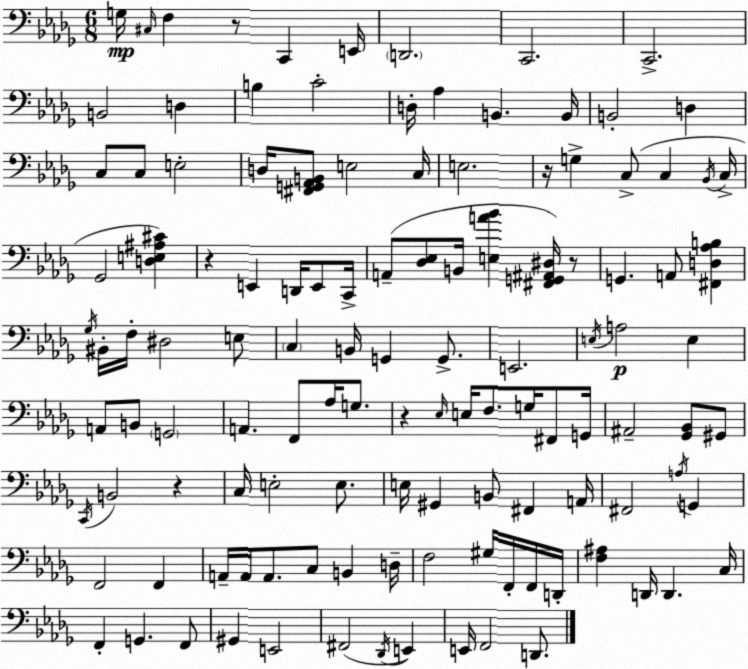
X:1
T:
M:6/8
L:1/8
K:Bbm clef=bass
!mp!=G,/2 {^C,/2} F,2 z =C,,2 =E,,/2 | =D,,6 | C,,6 | !accent!C,,6 |
=B,,4 =D,2 | =B,2 .C4 | .=D,/2 A,2 =B,,3 =B,,/2 | .=B,,4 =D,2 |
C, C, .=E,4 | =D,/2 [^F,,=G,,A,,=B,,] =E,4 C,/2 | =E,6 | z/2 !accent!=G,2 (!accent!C, C,2 {/B,,/2} !accent!C,/2 |
G,,4 [=D,=E,^A,^C]2) | z2 =E,,2 =D,,/2 =E,, !accent!C,,/2 | (!tenuto!=A,, [D,E,] =B,,/2 [=E,=A_B]2 [^F,,=G,,^A,,^D,]/2) z | =G,,3 =A,, [^F,,=D,_A,=B,]2 |
{/G,/2} .^B,,/2 .F,/2 ^D,4 =E, | C,2 =B,,/2 =G,,2 !accent!=G,,3/2 | =E,,6 | {/=E,/2} !p!=A,4 =E,2 |
=A,, =B,, =G,,4 | =A,,3 F,, _A,/2 =G,3/2 | z2 {E,/2} =E,/2 F,3/2 =G,/2 ^F,, =G,,/2 | !tenuto!^A,,4 [G,,B,,] ^G,, |
{/C,,/2} =B,,4 z2 | C,/2 .=E,4 =E,3/2 | =E,/2 ^G,,2 =B,, ^F,,2 =A,,/2 | ^F,,4 {/=A,/2} =G,,2 |
F,,4 F,,2 | !tenuto!=A,,/2 =A,,/2 =A,,3/2 C, =B,,2 !tenuto!=D,/2 | F,4 ^G,/2 .F,,/2 F,,/2 .=D,,/2 | [F,^A,]2 =D,,/2 =D,,3 C,/2 |
.F,,2 =G,,3 F,, | ^G,,2 =E,,4 | (^F,,4 {/D,,/2} =E,,2) | =E,,/2 F,,4 =D,,3/2 |]